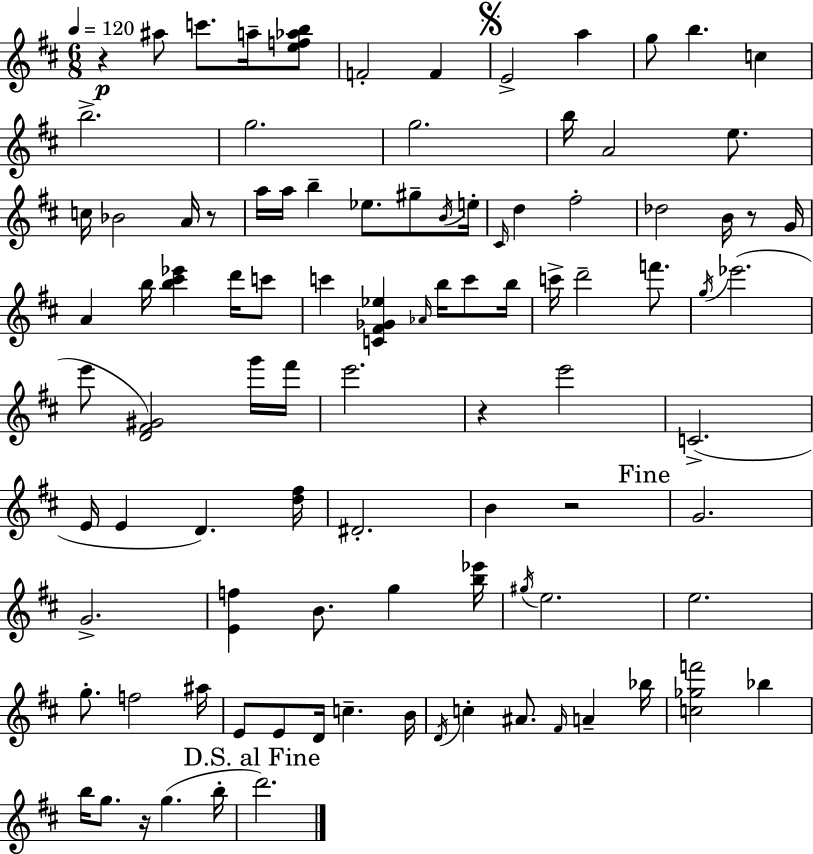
{
  \clef treble
  \numericTimeSignature
  \time 6/8
  \key d \major
  \tempo 4 = 120
  r4\p ais''8 c'''8. a''16-- <e'' f'' aes'' b''>8 | f'2-. f'4 | \mark \markup { \musicglyph "scripts.segno" } e'2-> a''4 | g''8 b''4. c''4 | \break b''2.-> | g''2. | g''2. | b''16 a'2 e''8. | \break c''16 bes'2 a'16 r8 | a''16 a''16 b''4-- ees''8. gis''8-- \acciaccatura { b'16 } e''16-. | \grace { cis'16 } d''4 fis''2-. | des''2 b'16 r8 g'16 | \break a'4 b''16 <b'' cis''' ees'''>4 d'''16 c'''8 | c'''4 <c' fis' ges' ees''>4 \grace { aes'16 } b''16 c'''8 b''16 | c'''16-> d'''2-- f'''8. | \acciaccatura { g''16 }( ees'''2. | \break e'''8 <d' fis' gis'>2) g'''16 fis'''16 | e'''2. | r4 e'''2 | c'2.->( | \break e'16 e'4 d'4.) <d'' fis''>16 | dis'2.-. | b'4 r2 | \once \override Score.RehearsalMark.break-visibility = #begin-of-line-invisible \once \override Score.RehearsalMark.self-alignment-X = #RIGHT \mark "Fine" g'2. | \break g'2.-> | <e' f''>4 b'8. g''4 <b'' ees'''>16 | \acciaccatura { gis''16 } e''2. | e''2. | \break g''8.-. f''2 ais''16 | e'8 e'8 d'16 c''4.-- b'16 | \acciaccatura { d'16 } c''4-. ais'8. \grace { fis'16 } a'4-- bes''16 | <c'' ges'' f'''>2 bes''4 | \break b''16 g''8. r16 g''4.( b''16-. | d'''2.) | \once \override Score.RehearsalMark.break-visibility = #begin-of-line-invisible \once \override Score.RehearsalMark.self-alignment-X = #RIGHT \mark "D.S. al Fine" \bar "|."
}